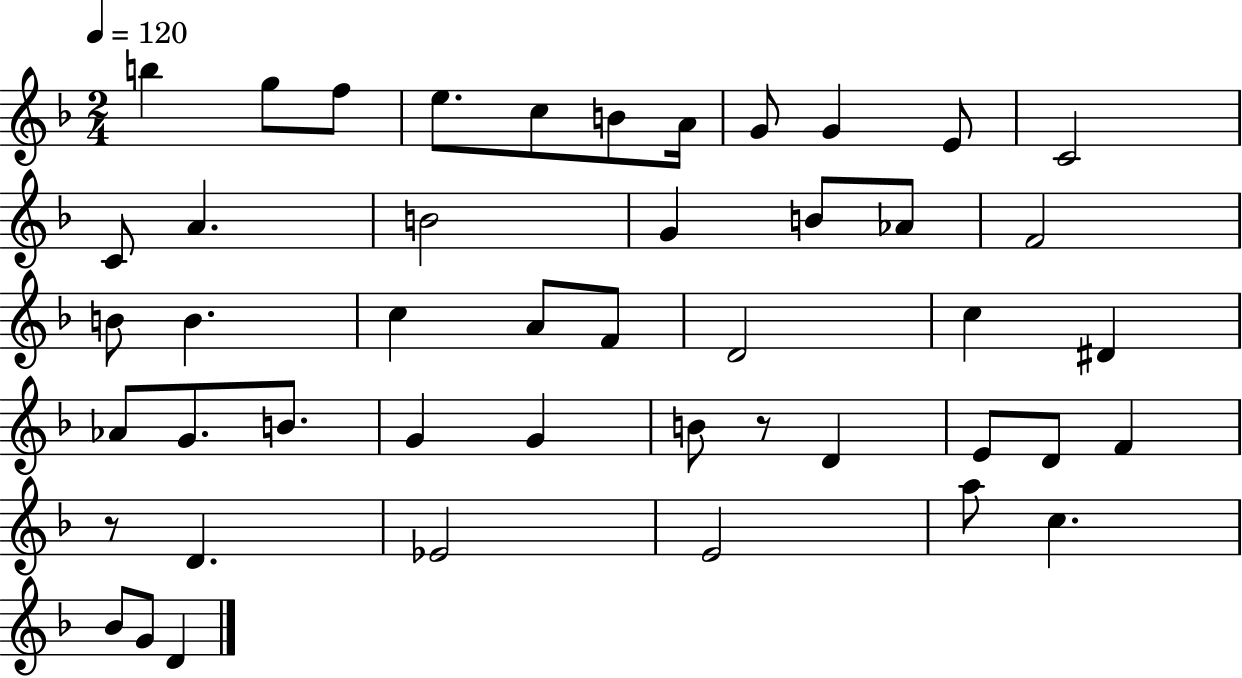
X:1
T:
M:2/4
L:1/8
Q:1/4=120
K:F
=b2 g f | e3/2 c =B A/2 | G G2 E | C4 |
C A3 | =B4 | G2 =B _A | F4 |
=B =B3 | c2 A F | D4 | c2 ^D2 |
_A G3/2 =B3/2 | G2 G2 | =B z D2 | E D F2 |
z D3 | _E4 | E4 | a c3 |
B G D2 |]